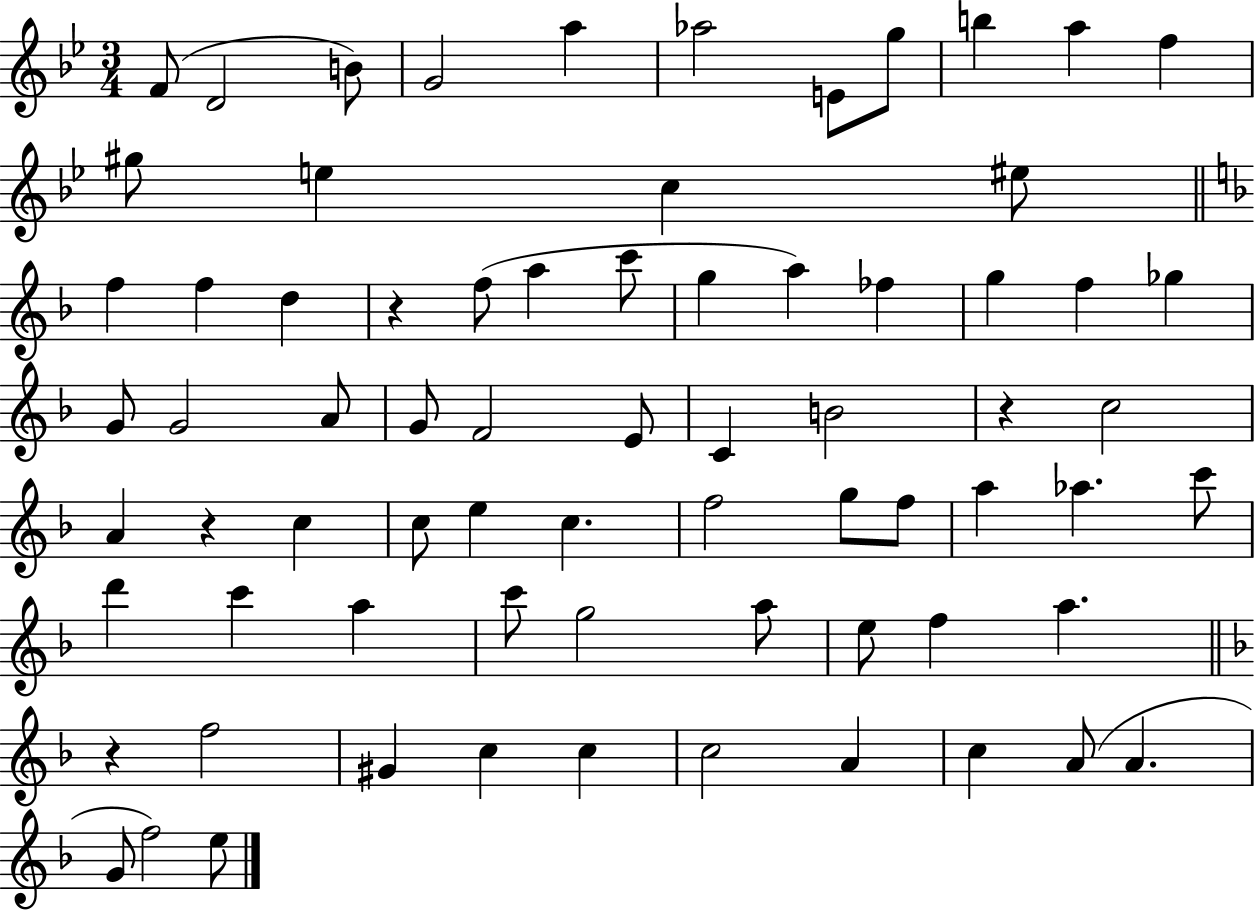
{
  \clef treble
  \numericTimeSignature
  \time 3/4
  \key bes \major
  f'8( d'2 b'8) | g'2 a''4 | aes''2 e'8 g''8 | b''4 a''4 f''4 | \break gis''8 e''4 c''4 eis''8 | \bar "||" \break \key f \major f''4 f''4 d''4 | r4 f''8( a''4 c'''8 | g''4 a''4) fes''4 | g''4 f''4 ges''4 | \break g'8 g'2 a'8 | g'8 f'2 e'8 | c'4 b'2 | r4 c''2 | \break a'4 r4 c''4 | c''8 e''4 c''4. | f''2 g''8 f''8 | a''4 aes''4. c'''8 | \break d'''4 c'''4 a''4 | c'''8 g''2 a''8 | e''8 f''4 a''4. | \bar "||" \break \key f \major r4 f''2 | gis'4 c''4 c''4 | c''2 a'4 | c''4 a'8( a'4. | \break g'8 f''2) e''8 | \bar "|."
}